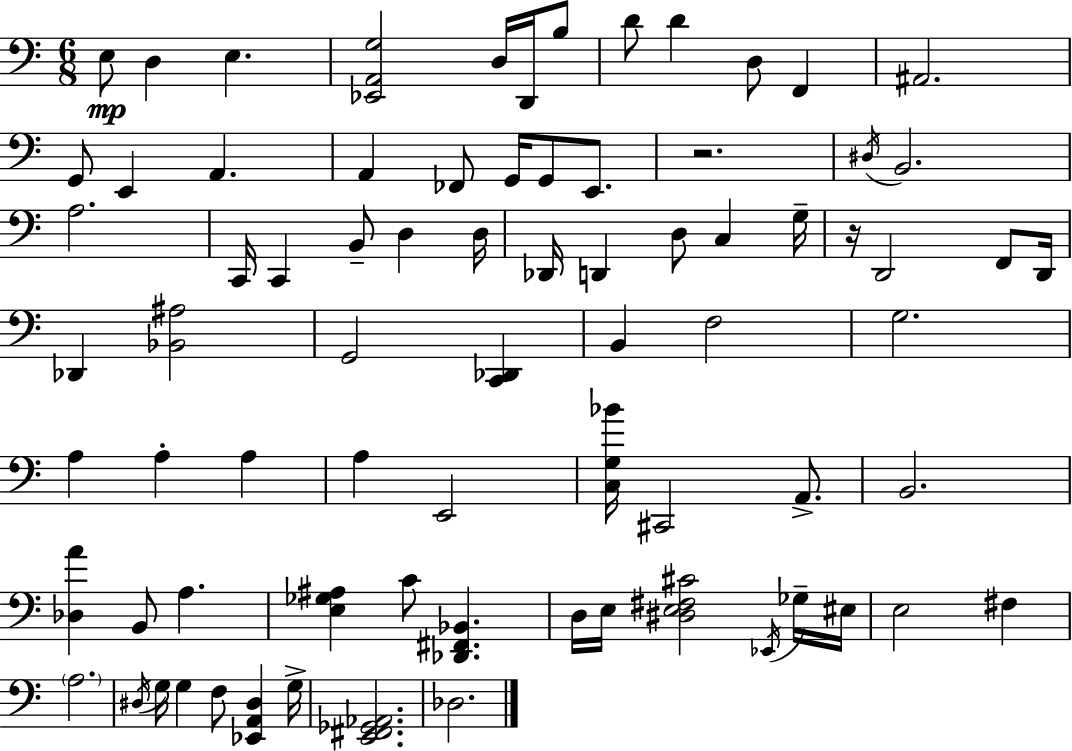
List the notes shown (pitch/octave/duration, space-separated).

E3/e D3/q E3/q. [Eb2,A2,G3]/h D3/s D2/s B3/e D4/e D4/q D3/e F2/q A#2/h. G2/e E2/q A2/q. A2/q Fb2/e G2/s G2/e E2/e. R/h. {D#3/s} B2/h. A3/h. C2/s C2/q B2/e D3/q D3/s Db2/s D2/q D3/e C3/q G3/s R/s D2/h F2/e D2/s Db2/q [Bb2,A#3]/h G2/h [C2,Db2]/q B2/q F3/h G3/h. A3/q A3/q A3/q A3/q E2/h [C3,G3,Bb4]/s C#2/h A2/e. B2/h. [Db3,A4]/q B2/e A3/q. [E3,Gb3,A#3]/q C4/e [Db2,F#2,Bb2]/q. D3/s E3/s [D#3,E3,F#3,C#4]/h {Eb2/s} Gb3/s E#3/s E3/h F#3/q A3/h. {D#3/s} G3/s G3/q F3/e [Eb2,A2,D#3]/q G3/s [E2,F#2,Gb2,Ab2]/h. Db3/h.